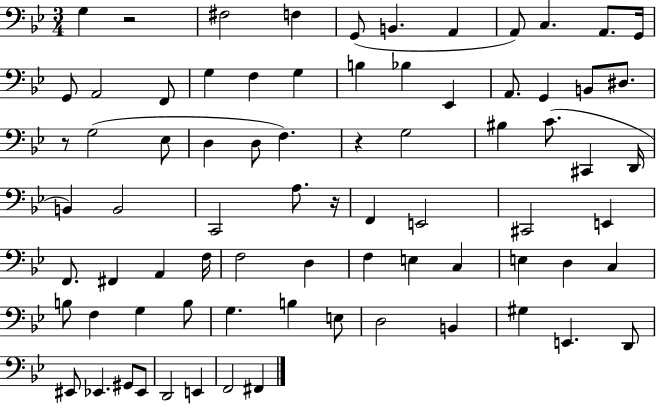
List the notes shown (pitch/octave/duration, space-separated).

G3/q R/h F#3/h F3/q G2/e B2/q. A2/q A2/e C3/q. A2/e. G2/s G2/e A2/h F2/e G3/q F3/q G3/q B3/q Bb3/q Eb2/q A2/e. G2/q B2/e D#3/e. R/e G3/h Eb3/e D3/q D3/e F3/q. R/q G3/h B#3/q C4/e. C#2/q D2/s B2/q B2/h C2/h A3/e. R/s F2/q E2/h C#2/h E2/q F2/e. F#2/q A2/q F3/s F3/h D3/q F3/q E3/q C3/q E3/q D3/q C3/q B3/e F3/q G3/q B3/e G3/q. B3/q E3/e D3/h B2/q G#3/q E2/q. D2/e E#2/e Eb2/q. G#2/e Eb2/e D2/h E2/q F2/h F#2/q